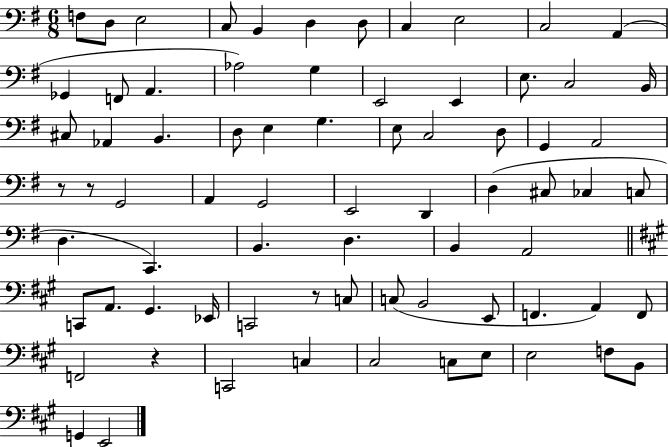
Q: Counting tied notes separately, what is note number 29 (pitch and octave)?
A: C3